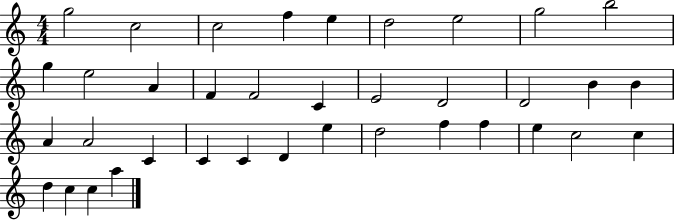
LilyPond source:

{
  \clef treble
  \numericTimeSignature
  \time 4/4
  \key c \major
  g''2 c''2 | c''2 f''4 e''4 | d''2 e''2 | g''2 b''2 | \break g''4 e''2 a'4 | f'4 f'2 c'4 | e'2 d'2 | d'2 b'4 b'4 | \break a'4 a'2 c'4 | c'4 c'4 d'4 e''4 | d''2 f''4 f''4 | e''4 c''2 c''4 | \break d''4 c''4 c''4 a''4 | \bar "|."
}